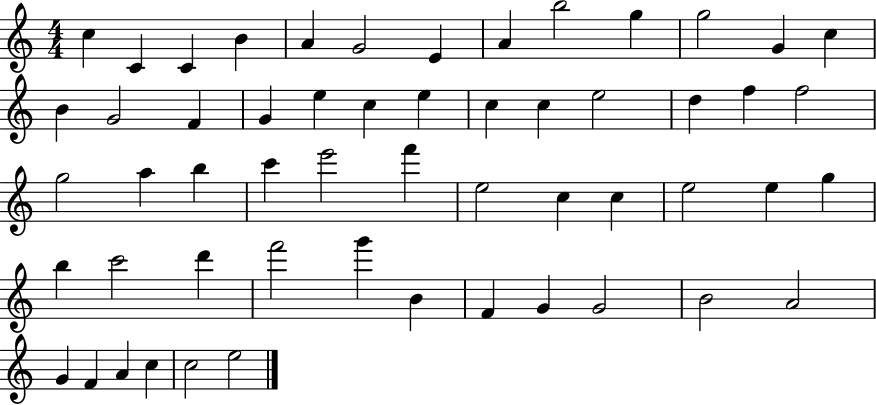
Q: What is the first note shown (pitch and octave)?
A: C5